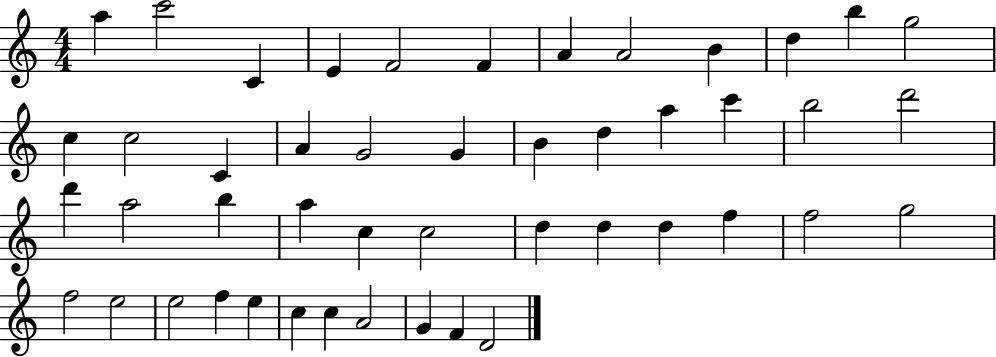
X:1
T:
M:4/4
L:1/8
K:C
a2 c'4 C2 | E2 F4 F2 | A2 A4 B2 | d2 b2 g4 |
c2 c4 C2 | A2 G4 G2 | B2 d2 a2 c'2 | b4 d'4 |
d'2 a4 b2 | a2 c2 c4 | d2 d2 d2 f2 | f4 g4 |
f4 e4 | e4 f2 e2 | c2 c2 A4 | G2 F2 D4 |]